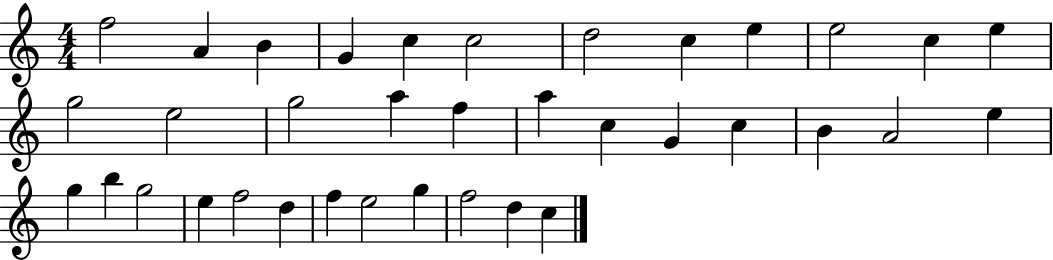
F5/h A4/q B4/q G4/q C5/q C5/h D5/h C5/q E5/q E5/h C5/q E5/q G5/h E5/h G5/h A5/q F5/q A5/q C5/q G4/q C5/q B4/q A4/h E5/q G5/q B5/q G5/h E5/q F5/h D5/q F5/q E5/h G5/q F5/h D5/q C5/q